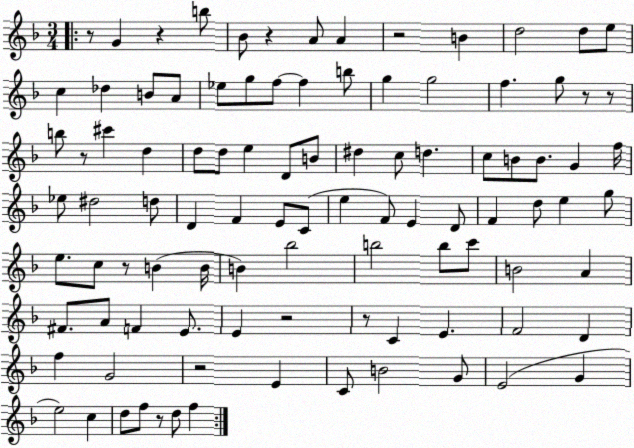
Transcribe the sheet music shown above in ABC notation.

X:1
T:
M:3/4
L:1/8
K:F
|: z G2 z2 =b | B z2 A A2 | z4 =B2 | d4 d e |
c2 _d2 =B A | _e g f- f2 =b | g2 g4 | f3 g z z |
=b z ^c'2 d2 | d d e2 D =B | ^d2 c =d3 | c =B =B3/2 G2 f/2 |
_e ^d4 =d | D2 F2 E (C | e2 F) E2 D | F2 d e2 g |
e3/2 c z (=B2 =B/2 | =B2) _b4 | =b4 =b c' | =B4 A2 |
^F3/2 A =F2 E3/2 | E2 z4 | z C2 E3 | F4 D2 |
f2 G4 | z4 E2 | C =B4 G | (E4 G2 |
e4) c2 | d f z d f2 :|